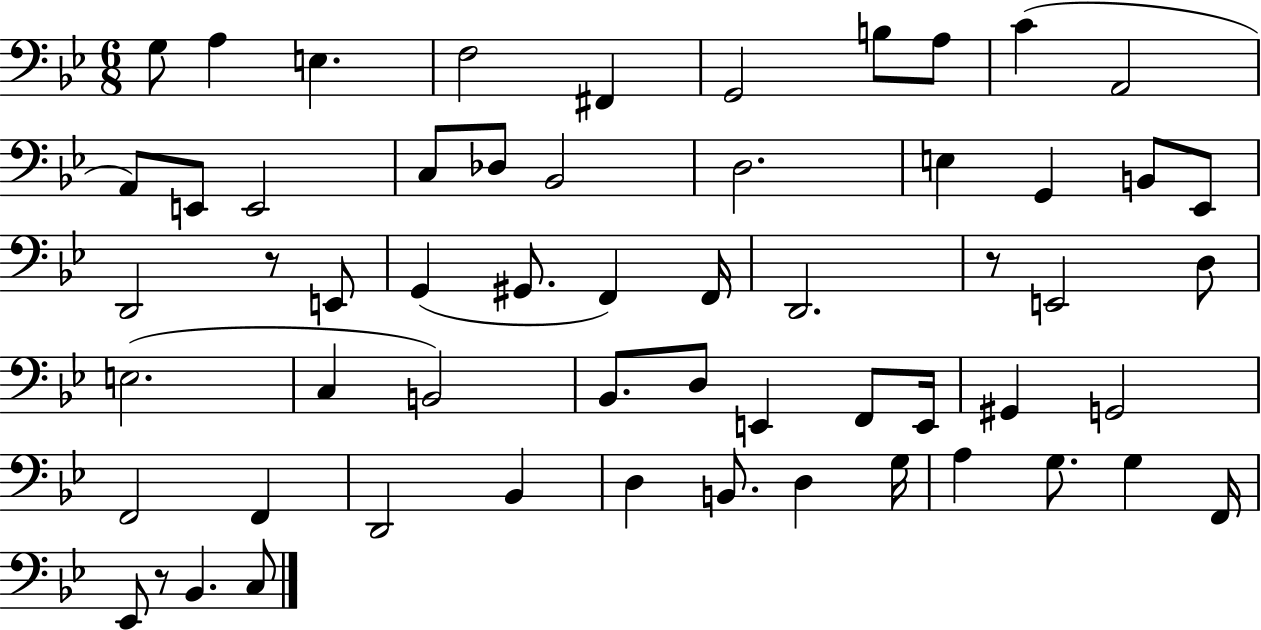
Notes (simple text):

G3/e A3/q E3/q. F3/h F#2/q G2/h B3/e A3/e C4/q A2/h A2/e E2/e E2/h C3/e Db3/e Bb2/h D3/h. E3/q G2/q B2/e Eb2/e D2/h R/e E2/e G2/q G#2/e. F2/q F2/s D2/h. R/e E2/h D3/e E3/h. C3/q B2/h Bb2/e. D3/e E2/q F2/e E2/s G#2/q G2/h F2/h F2/q D2/h Bb2/q D3/q B2/e. D3/q G3/s A3/q G3/e. G3/q F2/s Eb2/e R/e Bb2/q. C3/e